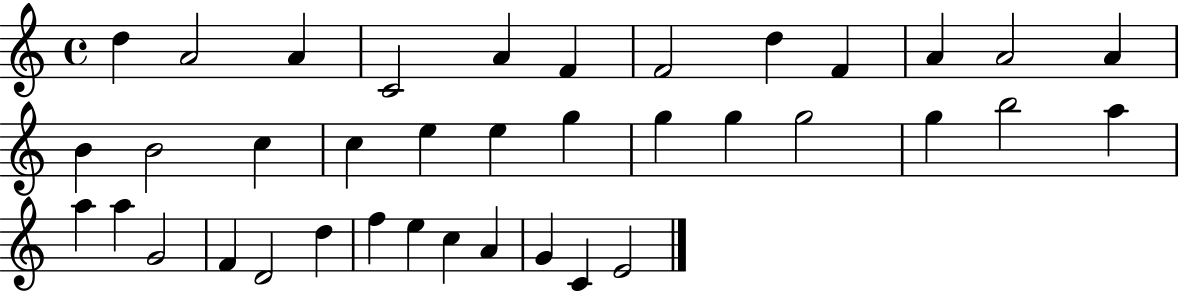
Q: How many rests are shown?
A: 0